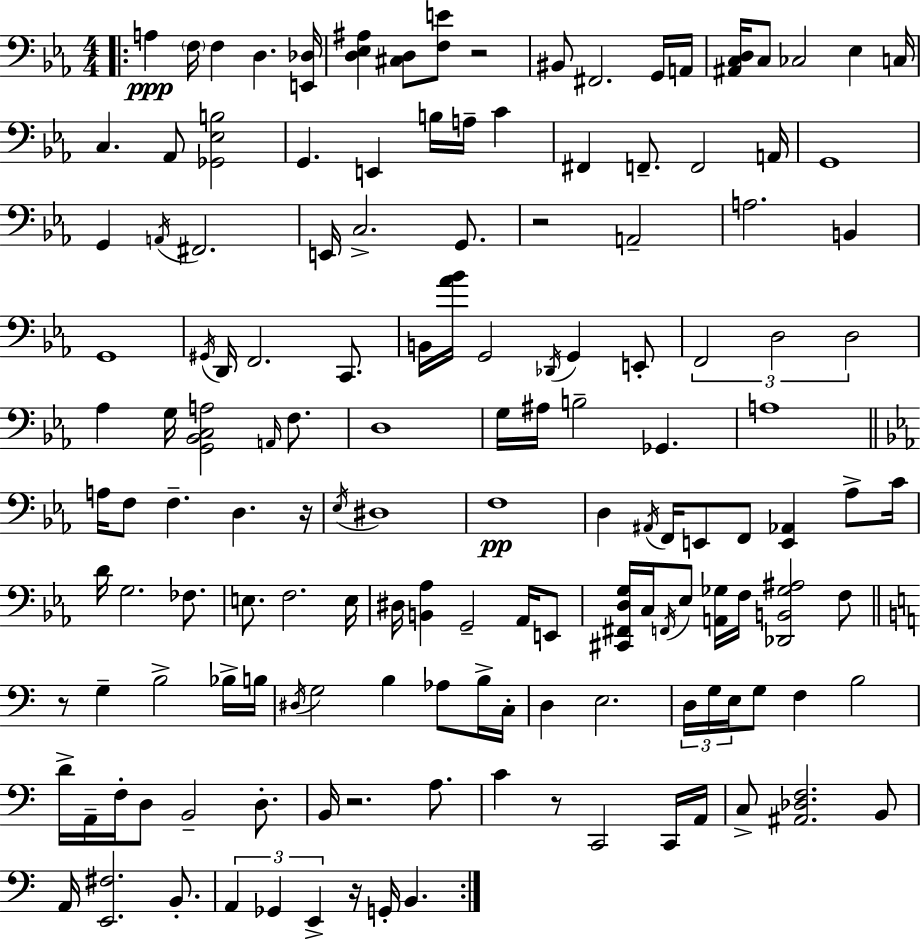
A3/q F3/s F3/q D3/q. [E2,Db3]/s [D3,Eb3,A#3]/q [C#3,D3]/e [F3,E4]/e R/h B#2/e F#2/h. G2/s A2/s [A#2,C3,D3]/s C3/e Cb3/h Eb3/q C3/s C3/q. Ab2/e [Gb2,Eb3,B3]/h G2/q. E2/q B3/s A3/s C4/q F#2/q F2/e. F2/h A2/s G2/w G2/q {A2/s} F#2/h. E2/s C3/h. G2/e. R/h A2/h A3/h. B2/q G2/w {G#2/s} D2/s F2/h. C2/e. B2/s [Ab4,Bb4]/s G2/h {Db2/s} G2/q E2/e 3(F2/h D3/h D3/h) Ab3/q G3/s [G2,Bb2,C3,A3]/h {A2/s} F3/e. D3/w G3/s A#3/s B3/h Gb2/q. A3/w A3/s F3/e F3/q. D3/q. R/s {Eb3/s} D#3/w F3/w D3/q {A#2/s} F2/s E2/e F2/e [E2,Ab2]/q Ab3/e C4/s D4/s G3/h. Fb3/e. E3/e. F3/h. E3/s D#3/s [B2,Ab3]/q G2/h Ab2/s E2/e [C#2,F#2,D3,G3]/s C3/s {F2/s} Eb3/e [A2,Gb3]/s F3/s [Db2,B2,Gb3,A#3]/h F3/e R/e G3/q B3/h Bb3/s B3/s {D#3/s} G3/h B3/q Ab3/e B3/s C3/s D3/q E3/h. 3(D3/s G3/s E3/s) G3/e F3/q B3/h D4/s A2/s F3/s D3/e B2/h D3/e. B2/s R/h. A3/e. C4/q R/e C2/h C2/s A2/s C3/e [A#2,Db3,F3]/h. B2/e A2/s [E2,F#3]/h. B2/e. 3(A2/q Gb2/q E2/q) R/s G2/s B2/q.